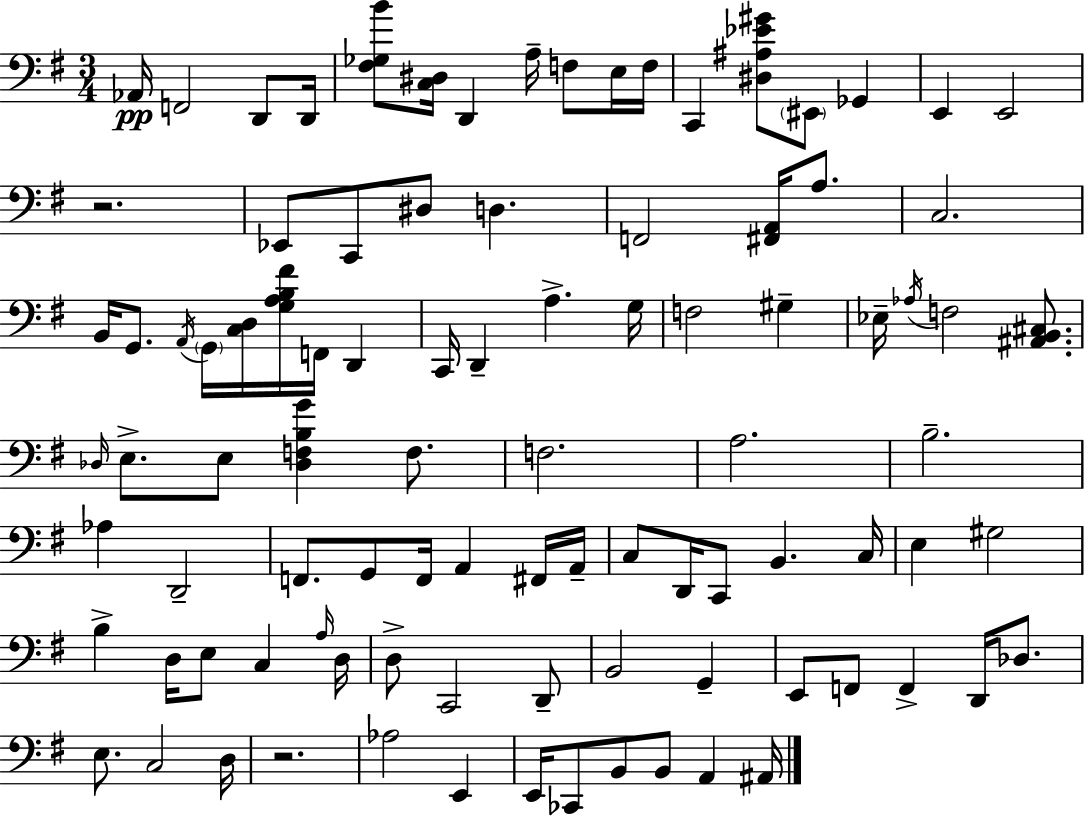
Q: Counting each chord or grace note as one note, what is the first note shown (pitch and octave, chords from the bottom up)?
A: Ab2